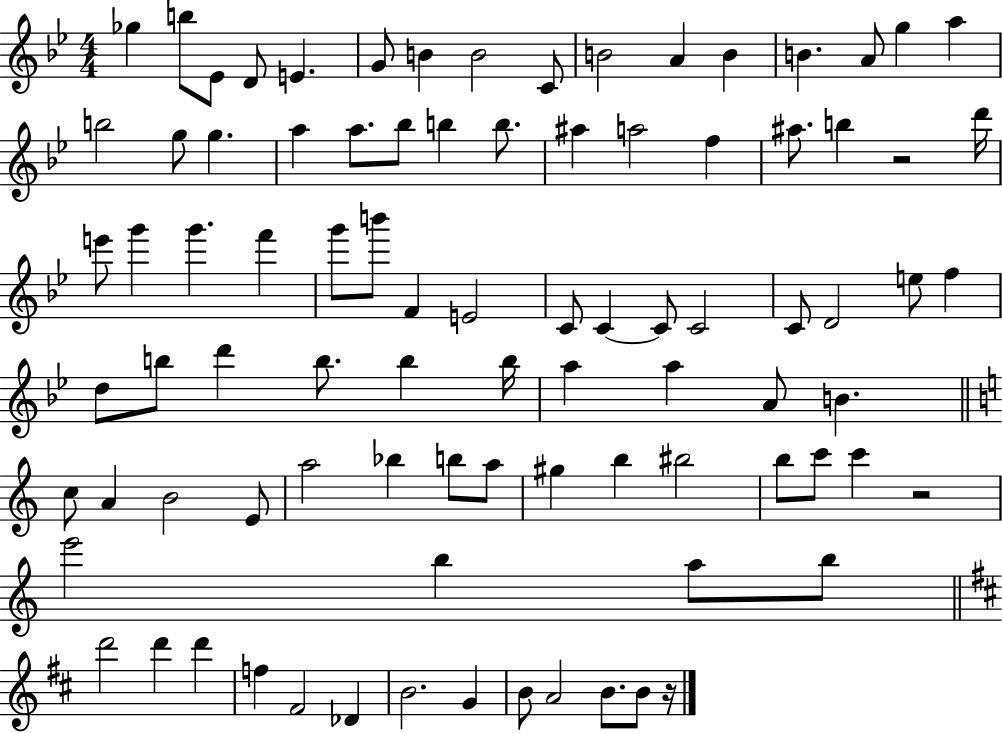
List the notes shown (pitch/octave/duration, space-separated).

Gb5/q B5/e Eb4/e D4/e E4/q. G4/e B4/q B4/h C4/e B4/h A4/q B4/q B4/q. A4/e G5/q A5/q B5/h G5/e G5/q. A5/q A5/e. Bb5/e B5/q B5/e. A#5/q A5/h F5/q A#5/e. B5/q R/h D6/s E6/e G6/q G6/q. F6/q G6/e B6/e F4/q E4/h C4/e C4/q C4/e C4/h C4/e D4/h E5/e F5/q D5/e B5/e D6/q B5/e. B5/q B5/s A5/q A5/q A4/e B4/q. C5/e A4/q B4/h E4/e A5/h Bb5/q B5/e A5/e G#5/q B5/q B#5/h B5/e C6/e C6/q R/h E6/h B5/q A5/e B5/e D6/h D6/q D6/q F5/q F#4/h Db4/q B4/h. G4/q B4/e A4/h B4/e. B4/e R/s